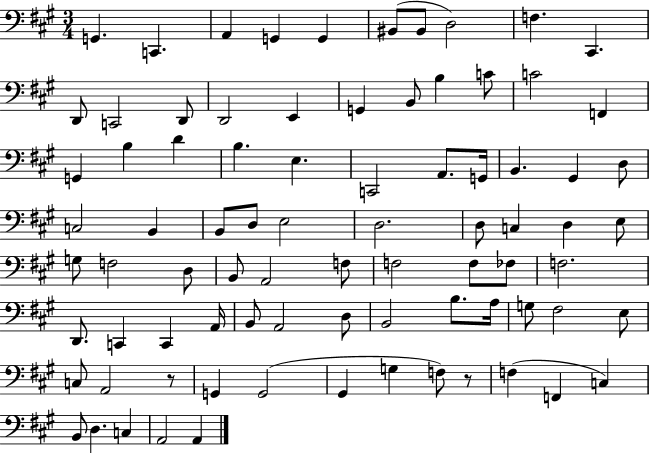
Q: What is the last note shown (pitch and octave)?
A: A2